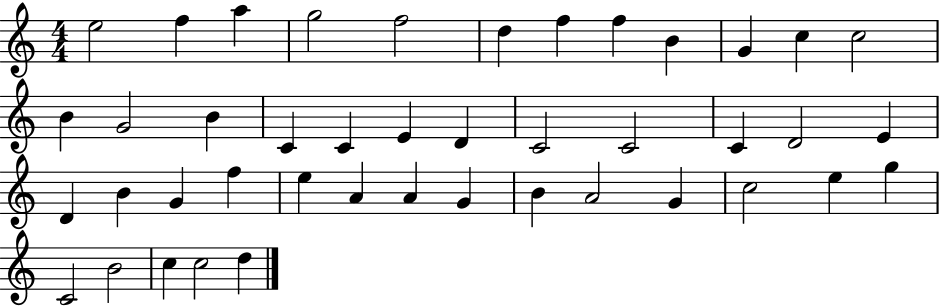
E5/h F5/q A5/q G5/h F5/h D5/q F5/q F5/q B4/q G4/q C5/q C5/h B4/q G4/h B4/q C4/q C4/q E4/q D4/q C4/h C4/h C4/q D4/h E4/q D4/q B4/q G4/q F5/q E5/q A4/q A4/q G4/q B4/q A4/h G4/q C5/h E5/q G5/q C4/h B4/h C5/q C5/h D5/q